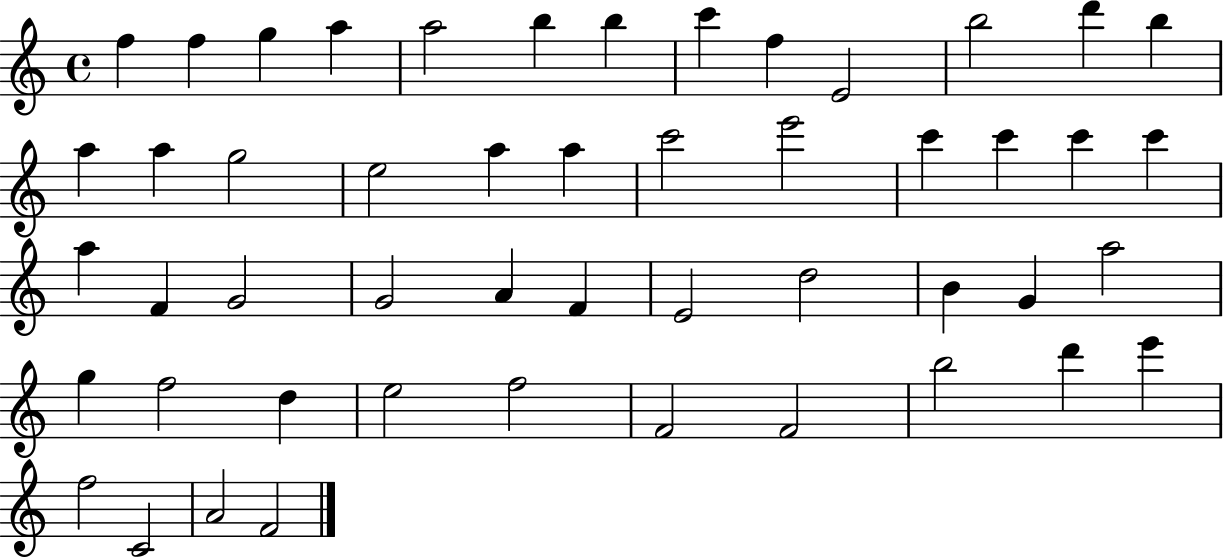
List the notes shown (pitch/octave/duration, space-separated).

F5/q F5/q G5/q A5/q A5/h B5/q B5/q C6/q F5/q E4/h B5/h D6/q B5/q A5/q A5/q G5/h E5/h A5/q A5/q C6/h E6/h C6/q C6/q C6/q C6/q A5/q F4/q G4/h G4/h A4/q F4/q E4/h D5/h B4/q G4/q A5/h G5/q F5/h D5/q E5/h F5/h F4/h F4/h B5/h D6/q E6/q F5/h C4/h A4/h F4/h